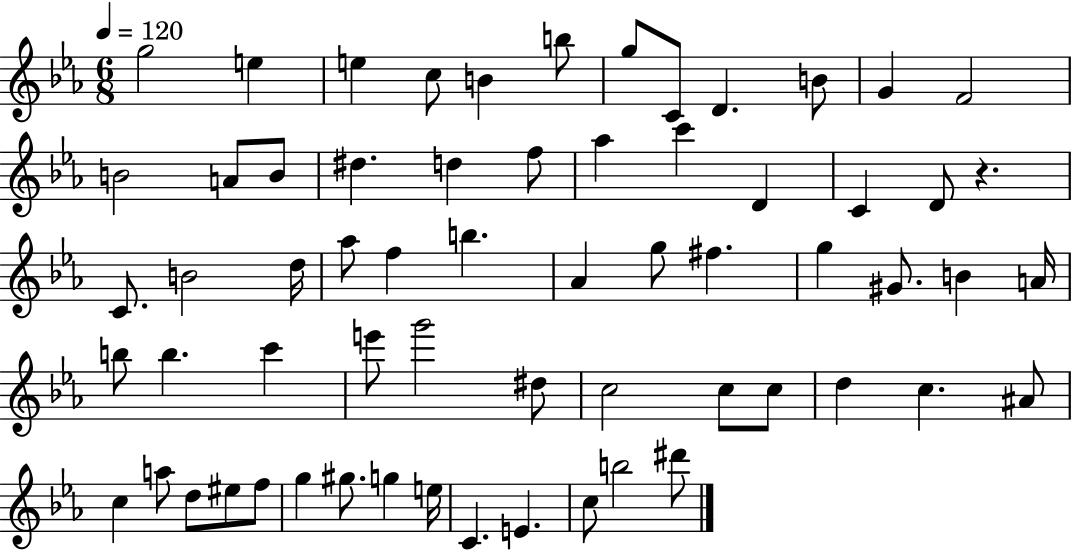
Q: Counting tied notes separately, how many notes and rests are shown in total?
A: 63